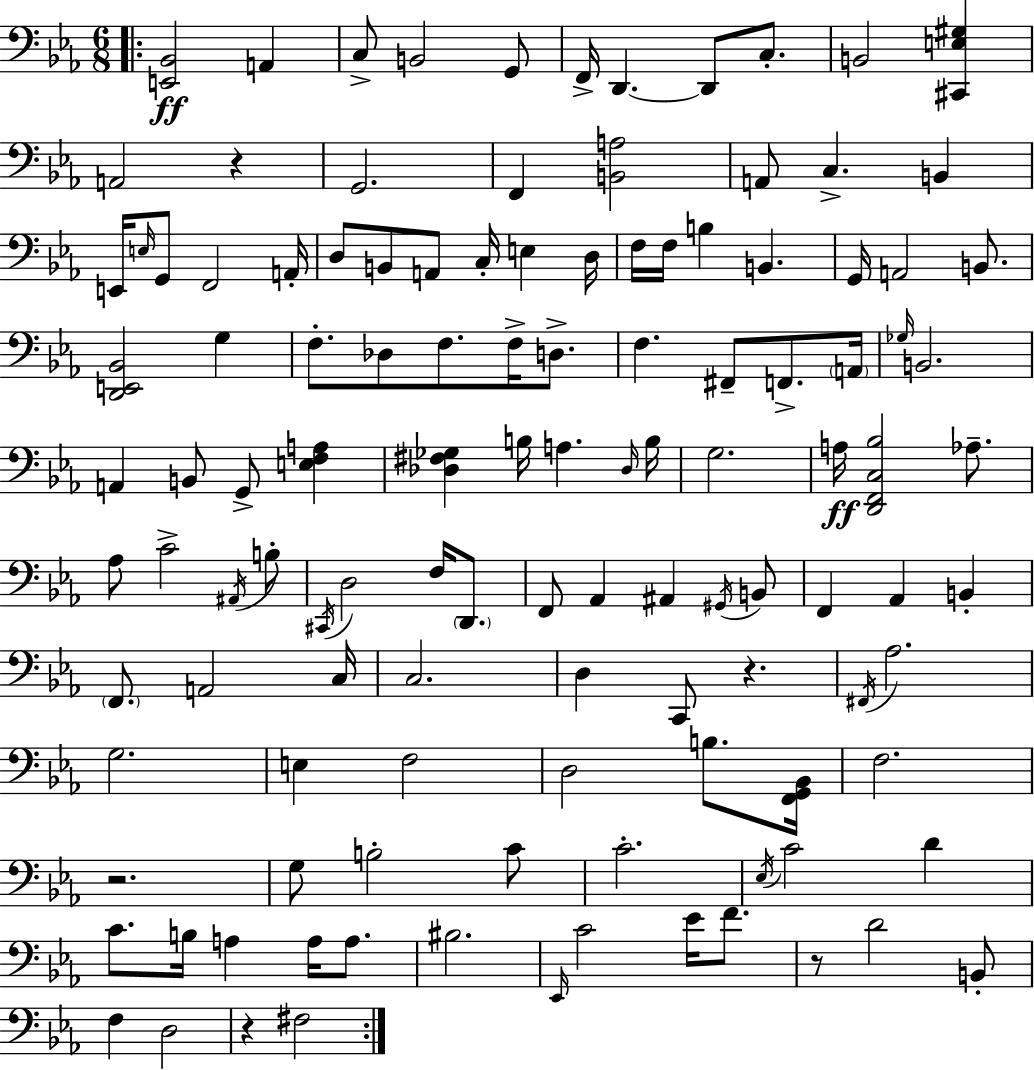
X:1
T:
M:6/8
L:1/8
K:Cm clef=bass
|: !ff![=E,,B,,]4 =A,,2 | !accent!C, =B,,4 G,, | !accent!F,,/2 D,,3- D,, .C,3/2 | =B,,4 [^C,,=E,^G,]2 |
=A,,4 z2 | G,,6 | F,,2 [=B,,=A,]4 | =A,, !accent!C,3 =B,,2 |
=E,,/2 {=E,/2} G,, F,,4 .=A,,/2 | D, =B,, =A,, .C,/2 =E,2 D,/2 | F,/2 F,/2 =B,2 =B,,3 | G,,/2 =A,,4 =B,,3/2 |
[D,,=E,,B,,]4 G,2 | .F,3/2 _D, F,3/2 !accent!F,/2 !accent!=D,3/2 | F,3 !tenuto!^F,, !accent!=F,,3/2 =A,,/2 | {_G,/2} =B,,6 |
=A,,2 =B,, !accent!G,, [=E,F,=A,]2 | [_D,^F,_G,]2 =B,/2 =A,3 {_D,/2} =B,/2 | G,6 | !ff!=A,/2 [D,,F,,C,B,]4 !tenuto!_A,3/2 |
A, !accent!C4 {/^A,,/2} .=B, | {/^C,,/2} D,4 F,/2 D,,3/2 | F,, A,,2 ^A,,2 {/^G,,/2} =B,, | F,,2 A,,2 .=B,,2 |
F,,3/2 =A,,4 C,/2 | C,6 | D,2 C,, z3 | {/^F,,/2} A,6 |
G,6 | =E,2 F,4 | D,4 =B,3/2 [F,,G,,_B,,]/2 | F,6 |
z6 | G, .=B,4 C | .C6 | {/E,/2} C4 D2 |
C3/2 =B,/2 =A,2 =A,/2 =A,3/2 | ^B,6 | {E,,/2} C4 E/2 F3/2 | z D4 .=B,, |
F,2 D,4 | z2 ^F,4 :|